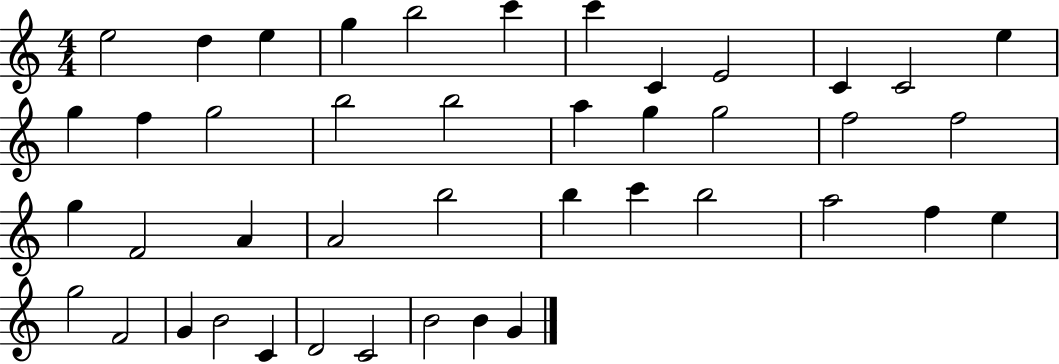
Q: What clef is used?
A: treble